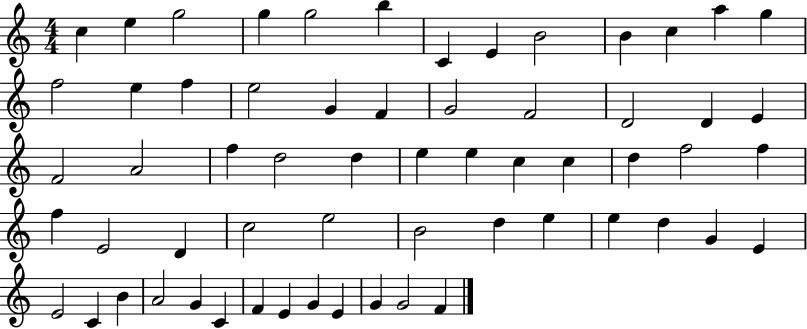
{
  \clef treble
  \numericTimeSignature
  \time 4/4
  \key c \major
  c''4 e''4 g''2 | g''4 g''2 b''4 | c'4 e'4 b'2 | b'4 c''4 a''4 g''4 | \break f''2 e''4 f''4 | e''2 g'4 f'4 | g'2 f'2 | d'2 d'4 e'4 | \break f'2 a'2 | f''4 d''2 d''4 | e''4 e''4 c''4 c''4 | d''4 f''2 f''4 | \break f''4 e'2 d'4 | c''2 e''2 | b'2 d''4 e''4 | e''4 d''4 g'4 e'4 | \break e'2 c'4 b'4 | a'2 g'4 c'4 | f'4 e'4 g'4 e'4 | g'4 g'2 f'4 | \break \bar "|."
}